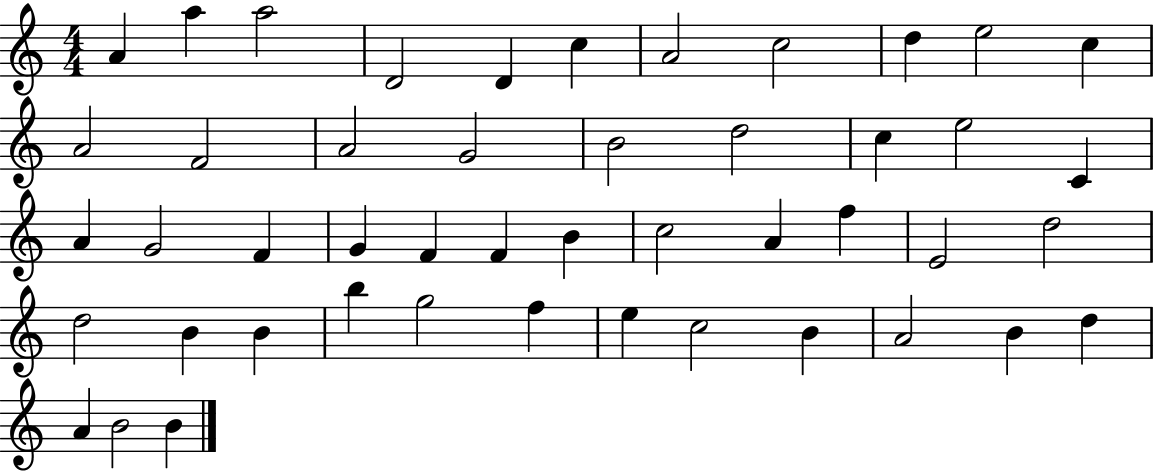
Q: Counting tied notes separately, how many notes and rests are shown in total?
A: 47